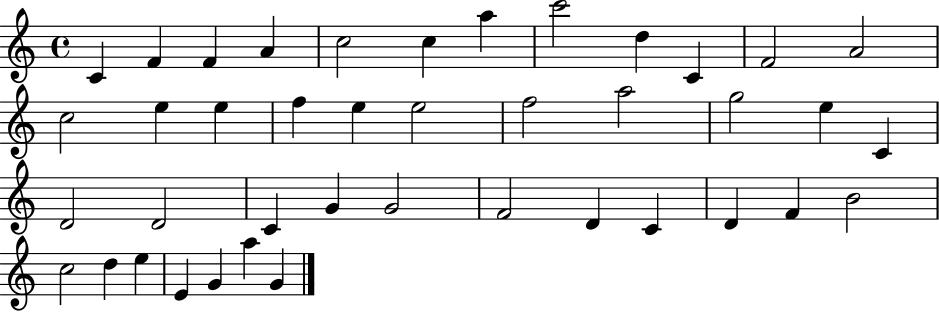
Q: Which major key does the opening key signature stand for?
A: C major